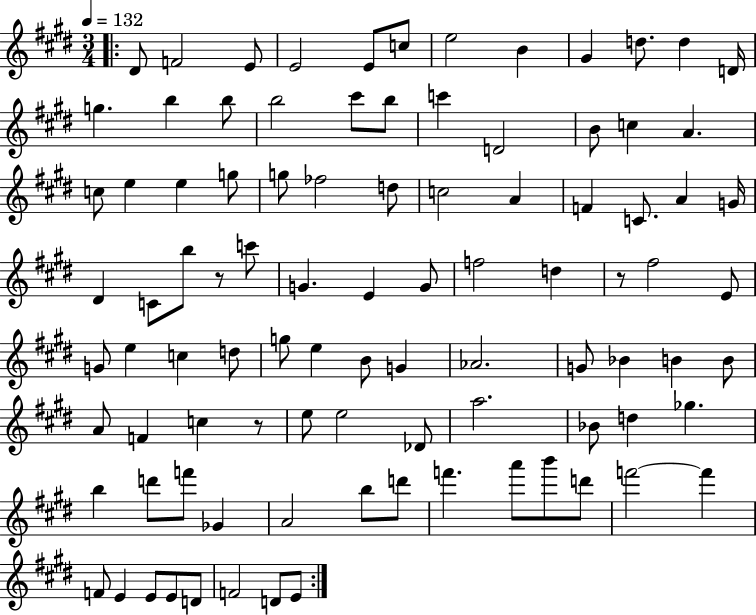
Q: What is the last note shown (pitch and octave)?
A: E4